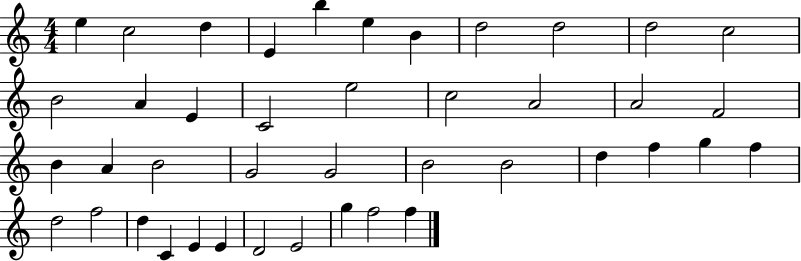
E5/q C5/h D5/q E4/q B5/q E5/q B4/q D5/h D5/h D5/h C5/h B4/h A4/q E4/q C4/h E5/h C5/h A4/h A4/h F4/h B4/q A4/q B4/h G4/h G4/h B4/h B4/h D5/q F5/q G5/q F5/q D5/h F5/h D5/q C4/q E4/q E4/q D4/h E4/h G5/q F5/h F5/q